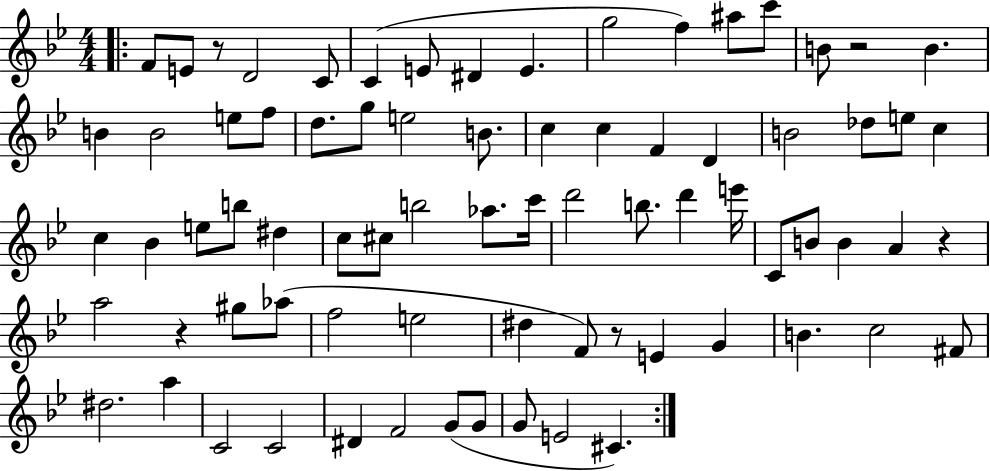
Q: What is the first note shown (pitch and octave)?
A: F4